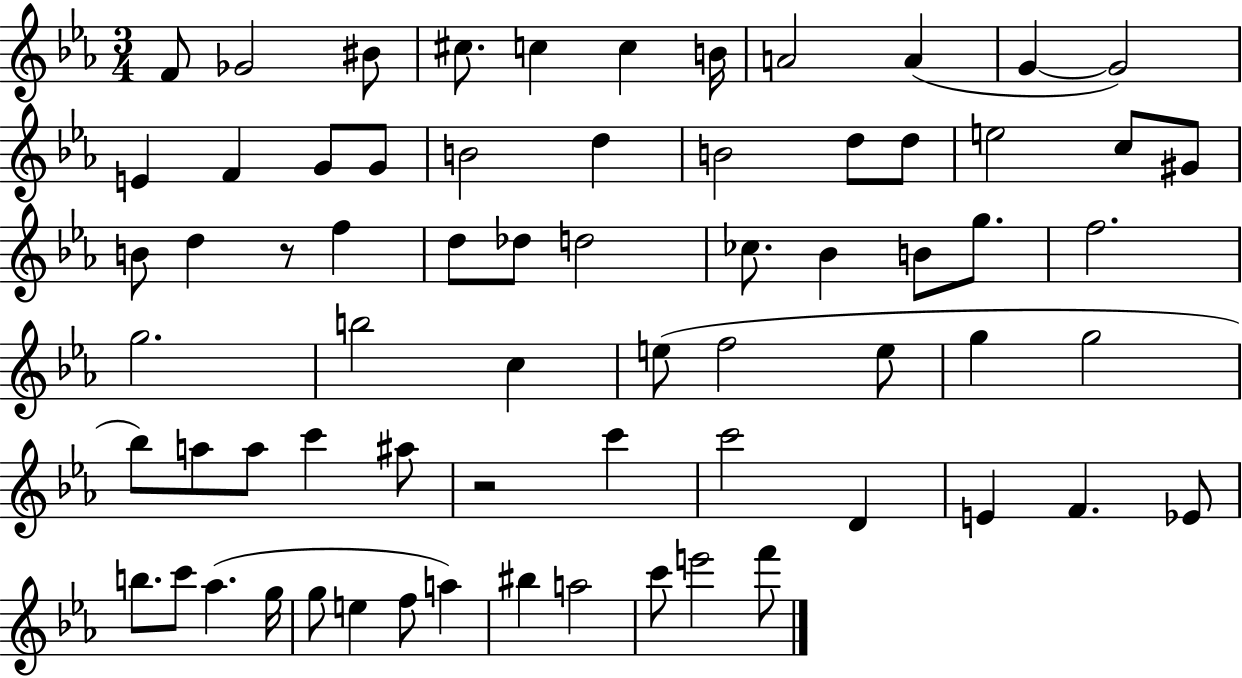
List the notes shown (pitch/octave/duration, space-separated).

F4/e Gb4/h B#4/e C#5/e. C5/q C5/q B4/s A4/h A4/q G4/q G4/h E4/q F4/q G4/e G4/e B4/h D5/q B4/h D5/e D5/e E5/h C5/e G#4/e B4/e D5/q R/e F5/q D5/e Db5/e D5/h Cb5/e. Bb4/q B4/e G5/e. F5/h. G5/h. B5/h C5/q E5/e F5/h E5/e G5/q G5/h Bb5/e A5/e A5/e C6/q A#5/e R/h C6/q C6/h D4/q E4/q F4/q. Eb4/e B5/e. C6/e Ab5/q. G5/s G5/e E5/q F5/e A5/q B#5/q A5/h C6/e E6/h F6/e